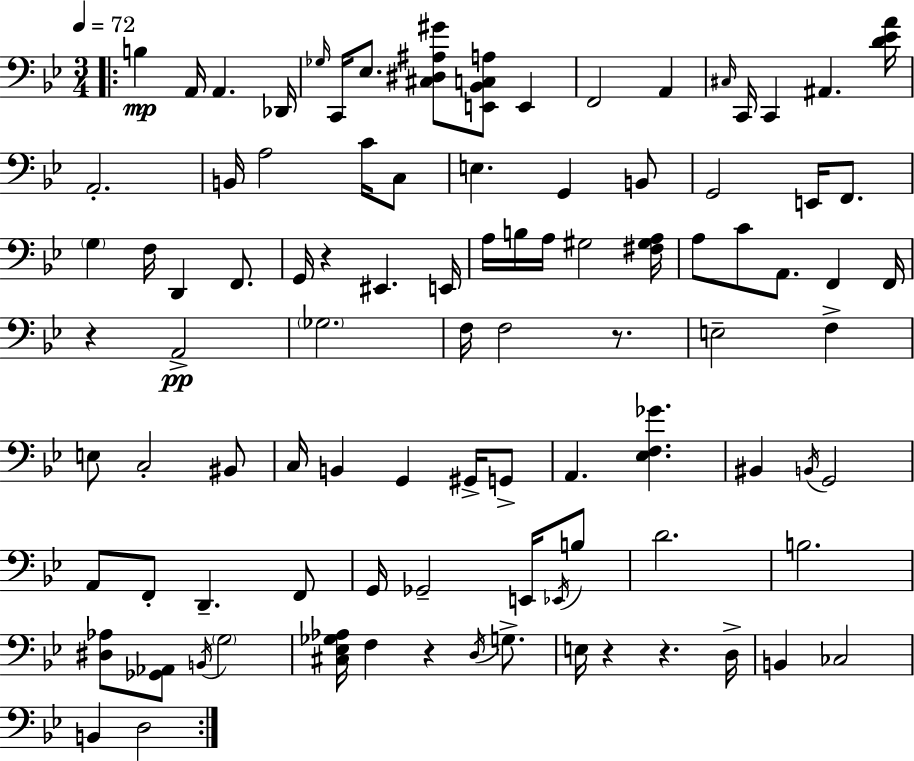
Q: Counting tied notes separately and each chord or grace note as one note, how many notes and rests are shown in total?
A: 95